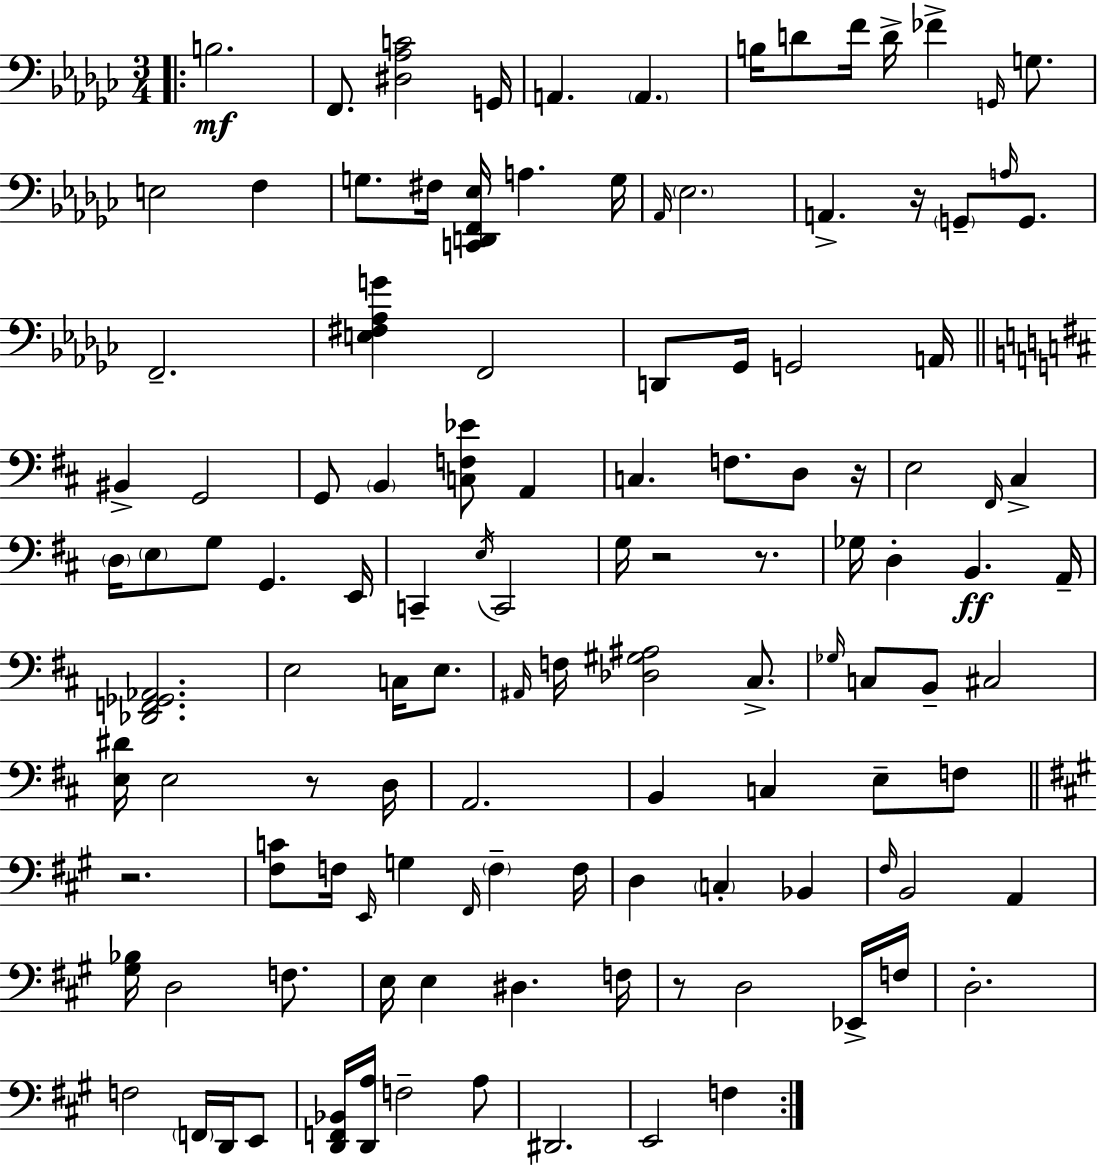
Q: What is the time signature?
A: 3/4